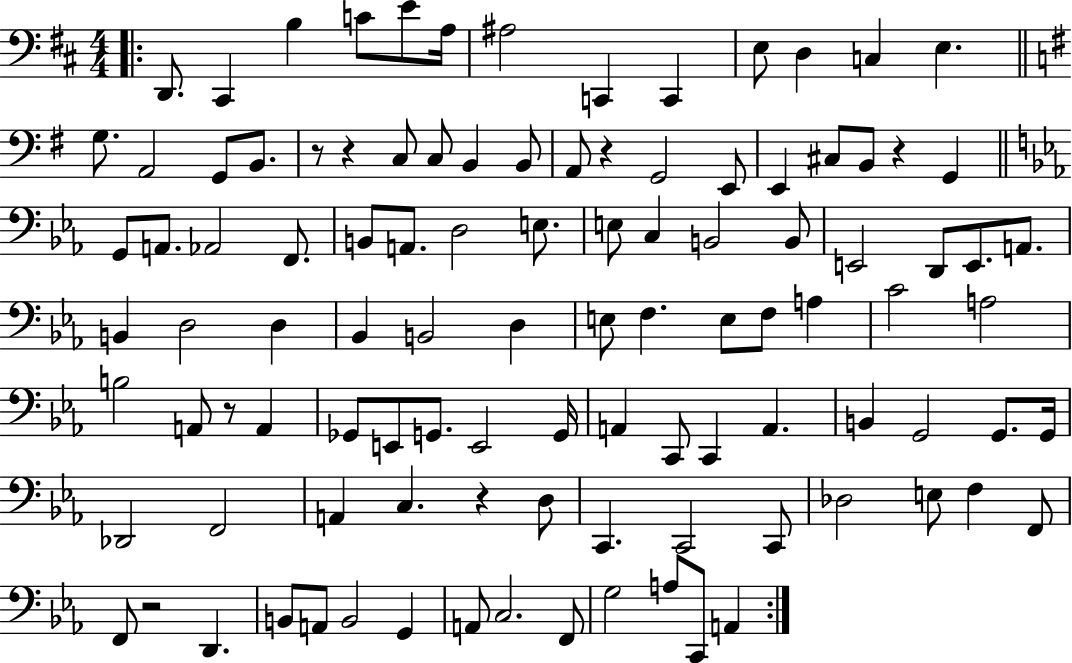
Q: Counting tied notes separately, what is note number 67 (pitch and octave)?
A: C2